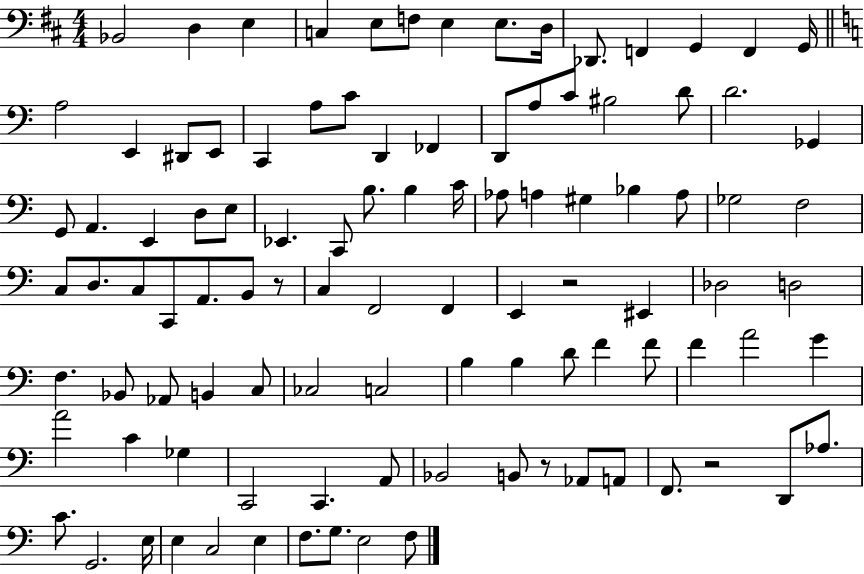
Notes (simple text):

Bb2/h D3/q E3/q C3/q E3/e F3/e E3/q E3/e. D3/s Db2/e. F2/q G2/q F2/q G2/s A3/h E2/q D#2/e E2/e C2/q A3/e C4/e D2/q Fb2/q D2/e A3/e C4/e B#3/h D4/e D4/h. Gb2/q G2/e A2/q. E2/q D3/e E3/e Eb2/q. C2/e B3/e. B3/q C4/s Ab3/e A3/q G#3/q Bb3/q A3/e Gb3/h F3/h C3/e D3/e. C3/e C2/e A2/e. B2/e R/e C3/q F2/h F2/q E2/q R/h E#2/q Db3/h D3/h F3/q. Bb2/e Ab2/e B2/q C3/e Cb3/h C3/h B3/q B3/q D4/e F4/q F4/e F4/q A4/h G4/q A4/h C4/q Gb3/q C2/h C2/q. A2/e Bb2/h B2/e R/e Ab2/e A2/e F2/e. R/h D2/e Ab3/e. C4/e. G2/h. E3/s E3/q C3/h E3/q F3/e. G3/e. E3/h F3/e